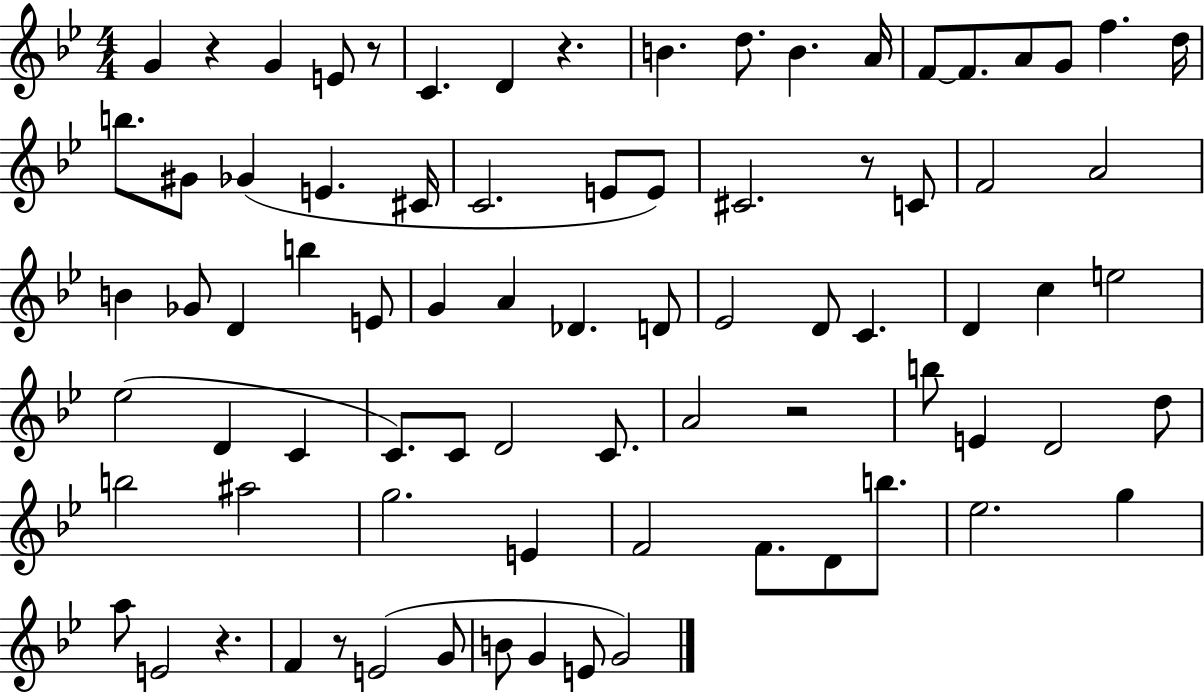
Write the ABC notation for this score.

X:1
T:
M:4/4
L:1/8
K:Bb
G2 z2 G2 =E z | C3 D2 z3 | =B3 d3/2 =B3 A/2 | F- F3/2 A G f3 d/2 |
=b3/2 ^G (_G2 =E3 ^C/2 | C6 =E =E) | ^C6 z =C | F4 A4 |
=B2 _G D2 =b2 =E | G2 A2 _D3 =D | E4 D C3 | D2 c2 =e4 |
(e4 D2 C2 | C3/2) C D4 C3/2 | A4 z4 | =b =E2 D4 d |
=b4 ^a4 | g6 =E2 | F4 F3/2 D =b3/2 | e6 g2 |
a =E4 z3 | F2 z (=E4 G | =B G2 =E G4) |]